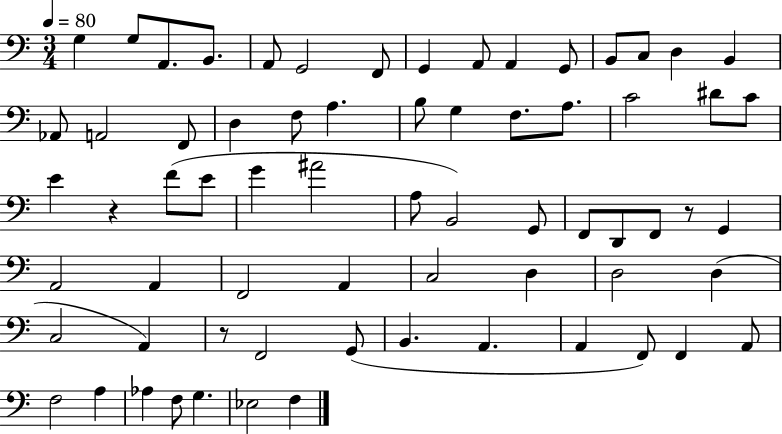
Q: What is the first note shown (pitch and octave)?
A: G3